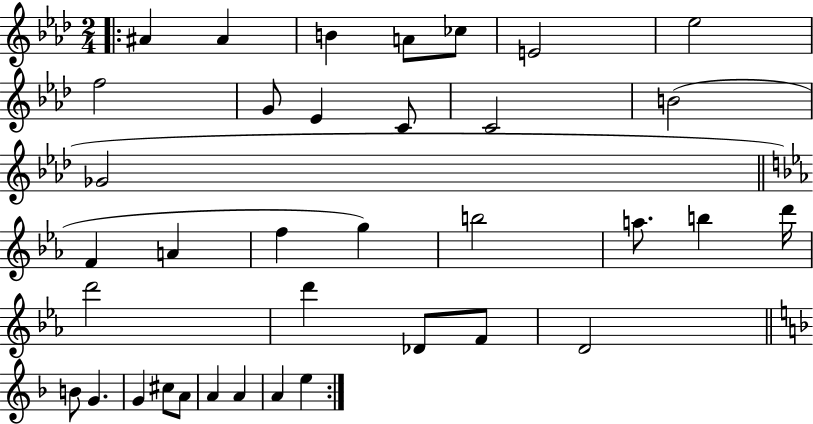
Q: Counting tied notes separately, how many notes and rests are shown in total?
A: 36